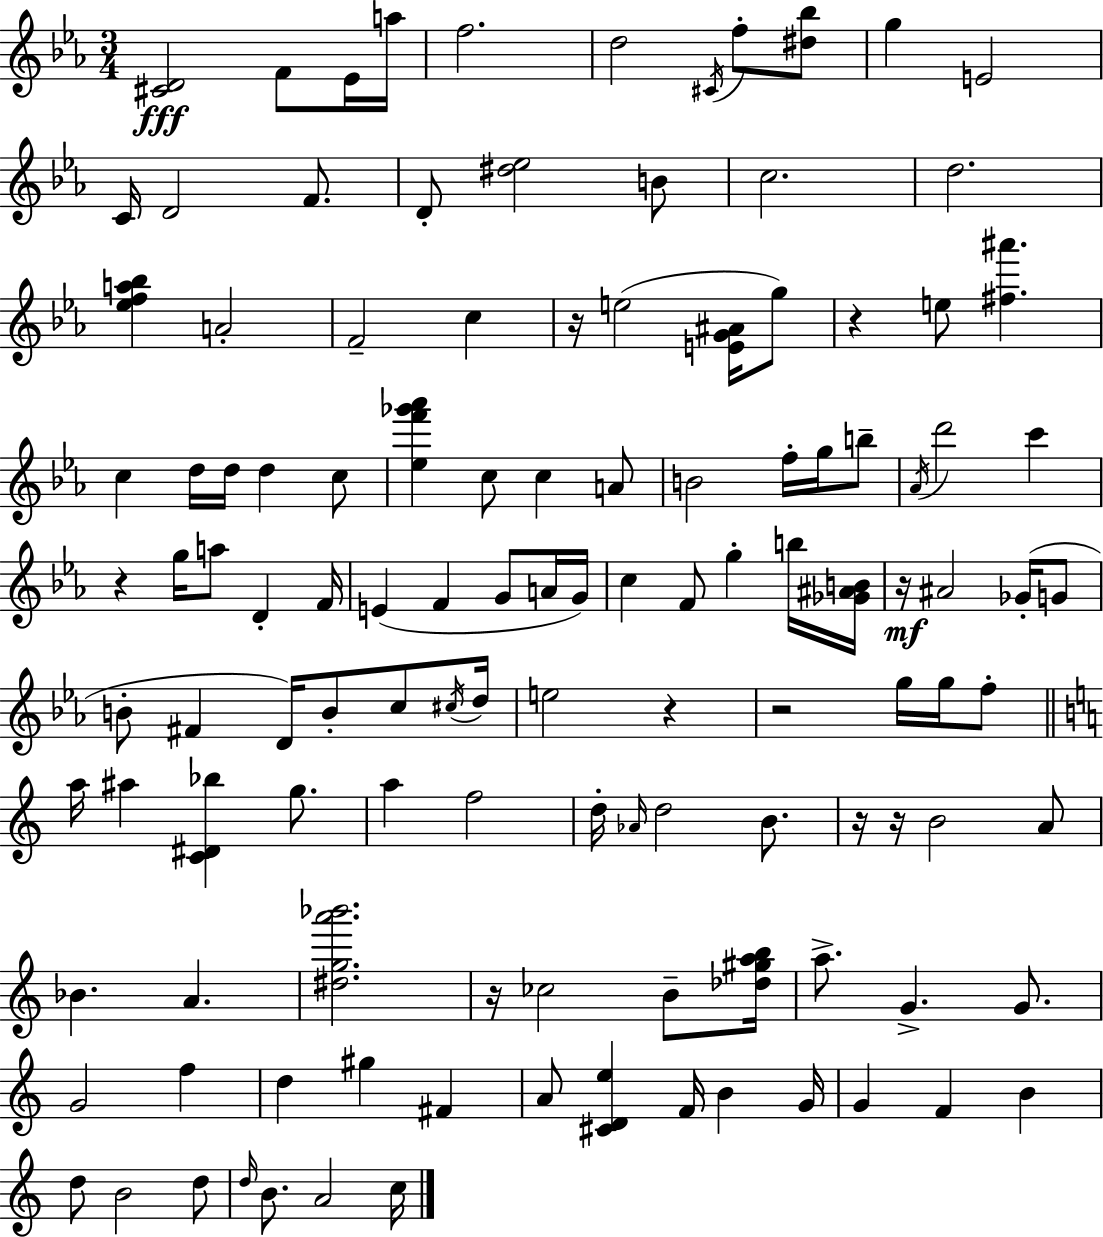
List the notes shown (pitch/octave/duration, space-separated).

[C#4,D4]/h F4/e Eb4/s A5/s F5/h. D5/h {C#4/s} F5/e [D#5,Bb5]/e G5/q E4/h C4/s D4/h F4/e. D4/e [D#5,Eb5]/h B4/e C5/h. D5/h. [Eb5,F5,A5,Bb5]/q A4/h F4/h C5/q R/s E5/h [E4,G4,A#4]/s G5/e R/q E5/e [F#5,A#6]/q. C5/q D5/s D5/s D5/q C5/e [Eb5,F6,Gb6,Ab6]/q C5/e C5/q A4/e B4/h F5/s G5/s B5/e {Ab4/s} D6/h C6/q R/q G5/s A5/e D4/q F4/s E4/q F4/q G4/e A4/s G4/s C5/q F4/e G5/q B5/s [Gb4,A#4,B4]/s R/s A#4/h Gb4/s G4/e B4/e F#4/q D4/s B4/e C5/e {C#5/s} D5/s E5/h R/q R/h G5/s G5/s F5/e A5/s A#5/q [C4,D#4,Bb5]/q G5/e. A5/q F5/h D5/s {Ab4/s} D5/h B4/e. R/s R/s B4/h A4/e Bb4/q. A4/q. [D#5,G5,A6,Bb6]/h. R/s Cb5/h B4/e [Db5,G#5,A5,B5]/s A5/e. G4/q. G4/e. G4/h F5/q D5/q G#5/q F#4/q A4/e [C#4,D4,E5]/q F4/s B4/q G4/s G4/q F4/q B4/q D5/e B4/h D5/e {D5/s} B4/e. A4/h C5/s